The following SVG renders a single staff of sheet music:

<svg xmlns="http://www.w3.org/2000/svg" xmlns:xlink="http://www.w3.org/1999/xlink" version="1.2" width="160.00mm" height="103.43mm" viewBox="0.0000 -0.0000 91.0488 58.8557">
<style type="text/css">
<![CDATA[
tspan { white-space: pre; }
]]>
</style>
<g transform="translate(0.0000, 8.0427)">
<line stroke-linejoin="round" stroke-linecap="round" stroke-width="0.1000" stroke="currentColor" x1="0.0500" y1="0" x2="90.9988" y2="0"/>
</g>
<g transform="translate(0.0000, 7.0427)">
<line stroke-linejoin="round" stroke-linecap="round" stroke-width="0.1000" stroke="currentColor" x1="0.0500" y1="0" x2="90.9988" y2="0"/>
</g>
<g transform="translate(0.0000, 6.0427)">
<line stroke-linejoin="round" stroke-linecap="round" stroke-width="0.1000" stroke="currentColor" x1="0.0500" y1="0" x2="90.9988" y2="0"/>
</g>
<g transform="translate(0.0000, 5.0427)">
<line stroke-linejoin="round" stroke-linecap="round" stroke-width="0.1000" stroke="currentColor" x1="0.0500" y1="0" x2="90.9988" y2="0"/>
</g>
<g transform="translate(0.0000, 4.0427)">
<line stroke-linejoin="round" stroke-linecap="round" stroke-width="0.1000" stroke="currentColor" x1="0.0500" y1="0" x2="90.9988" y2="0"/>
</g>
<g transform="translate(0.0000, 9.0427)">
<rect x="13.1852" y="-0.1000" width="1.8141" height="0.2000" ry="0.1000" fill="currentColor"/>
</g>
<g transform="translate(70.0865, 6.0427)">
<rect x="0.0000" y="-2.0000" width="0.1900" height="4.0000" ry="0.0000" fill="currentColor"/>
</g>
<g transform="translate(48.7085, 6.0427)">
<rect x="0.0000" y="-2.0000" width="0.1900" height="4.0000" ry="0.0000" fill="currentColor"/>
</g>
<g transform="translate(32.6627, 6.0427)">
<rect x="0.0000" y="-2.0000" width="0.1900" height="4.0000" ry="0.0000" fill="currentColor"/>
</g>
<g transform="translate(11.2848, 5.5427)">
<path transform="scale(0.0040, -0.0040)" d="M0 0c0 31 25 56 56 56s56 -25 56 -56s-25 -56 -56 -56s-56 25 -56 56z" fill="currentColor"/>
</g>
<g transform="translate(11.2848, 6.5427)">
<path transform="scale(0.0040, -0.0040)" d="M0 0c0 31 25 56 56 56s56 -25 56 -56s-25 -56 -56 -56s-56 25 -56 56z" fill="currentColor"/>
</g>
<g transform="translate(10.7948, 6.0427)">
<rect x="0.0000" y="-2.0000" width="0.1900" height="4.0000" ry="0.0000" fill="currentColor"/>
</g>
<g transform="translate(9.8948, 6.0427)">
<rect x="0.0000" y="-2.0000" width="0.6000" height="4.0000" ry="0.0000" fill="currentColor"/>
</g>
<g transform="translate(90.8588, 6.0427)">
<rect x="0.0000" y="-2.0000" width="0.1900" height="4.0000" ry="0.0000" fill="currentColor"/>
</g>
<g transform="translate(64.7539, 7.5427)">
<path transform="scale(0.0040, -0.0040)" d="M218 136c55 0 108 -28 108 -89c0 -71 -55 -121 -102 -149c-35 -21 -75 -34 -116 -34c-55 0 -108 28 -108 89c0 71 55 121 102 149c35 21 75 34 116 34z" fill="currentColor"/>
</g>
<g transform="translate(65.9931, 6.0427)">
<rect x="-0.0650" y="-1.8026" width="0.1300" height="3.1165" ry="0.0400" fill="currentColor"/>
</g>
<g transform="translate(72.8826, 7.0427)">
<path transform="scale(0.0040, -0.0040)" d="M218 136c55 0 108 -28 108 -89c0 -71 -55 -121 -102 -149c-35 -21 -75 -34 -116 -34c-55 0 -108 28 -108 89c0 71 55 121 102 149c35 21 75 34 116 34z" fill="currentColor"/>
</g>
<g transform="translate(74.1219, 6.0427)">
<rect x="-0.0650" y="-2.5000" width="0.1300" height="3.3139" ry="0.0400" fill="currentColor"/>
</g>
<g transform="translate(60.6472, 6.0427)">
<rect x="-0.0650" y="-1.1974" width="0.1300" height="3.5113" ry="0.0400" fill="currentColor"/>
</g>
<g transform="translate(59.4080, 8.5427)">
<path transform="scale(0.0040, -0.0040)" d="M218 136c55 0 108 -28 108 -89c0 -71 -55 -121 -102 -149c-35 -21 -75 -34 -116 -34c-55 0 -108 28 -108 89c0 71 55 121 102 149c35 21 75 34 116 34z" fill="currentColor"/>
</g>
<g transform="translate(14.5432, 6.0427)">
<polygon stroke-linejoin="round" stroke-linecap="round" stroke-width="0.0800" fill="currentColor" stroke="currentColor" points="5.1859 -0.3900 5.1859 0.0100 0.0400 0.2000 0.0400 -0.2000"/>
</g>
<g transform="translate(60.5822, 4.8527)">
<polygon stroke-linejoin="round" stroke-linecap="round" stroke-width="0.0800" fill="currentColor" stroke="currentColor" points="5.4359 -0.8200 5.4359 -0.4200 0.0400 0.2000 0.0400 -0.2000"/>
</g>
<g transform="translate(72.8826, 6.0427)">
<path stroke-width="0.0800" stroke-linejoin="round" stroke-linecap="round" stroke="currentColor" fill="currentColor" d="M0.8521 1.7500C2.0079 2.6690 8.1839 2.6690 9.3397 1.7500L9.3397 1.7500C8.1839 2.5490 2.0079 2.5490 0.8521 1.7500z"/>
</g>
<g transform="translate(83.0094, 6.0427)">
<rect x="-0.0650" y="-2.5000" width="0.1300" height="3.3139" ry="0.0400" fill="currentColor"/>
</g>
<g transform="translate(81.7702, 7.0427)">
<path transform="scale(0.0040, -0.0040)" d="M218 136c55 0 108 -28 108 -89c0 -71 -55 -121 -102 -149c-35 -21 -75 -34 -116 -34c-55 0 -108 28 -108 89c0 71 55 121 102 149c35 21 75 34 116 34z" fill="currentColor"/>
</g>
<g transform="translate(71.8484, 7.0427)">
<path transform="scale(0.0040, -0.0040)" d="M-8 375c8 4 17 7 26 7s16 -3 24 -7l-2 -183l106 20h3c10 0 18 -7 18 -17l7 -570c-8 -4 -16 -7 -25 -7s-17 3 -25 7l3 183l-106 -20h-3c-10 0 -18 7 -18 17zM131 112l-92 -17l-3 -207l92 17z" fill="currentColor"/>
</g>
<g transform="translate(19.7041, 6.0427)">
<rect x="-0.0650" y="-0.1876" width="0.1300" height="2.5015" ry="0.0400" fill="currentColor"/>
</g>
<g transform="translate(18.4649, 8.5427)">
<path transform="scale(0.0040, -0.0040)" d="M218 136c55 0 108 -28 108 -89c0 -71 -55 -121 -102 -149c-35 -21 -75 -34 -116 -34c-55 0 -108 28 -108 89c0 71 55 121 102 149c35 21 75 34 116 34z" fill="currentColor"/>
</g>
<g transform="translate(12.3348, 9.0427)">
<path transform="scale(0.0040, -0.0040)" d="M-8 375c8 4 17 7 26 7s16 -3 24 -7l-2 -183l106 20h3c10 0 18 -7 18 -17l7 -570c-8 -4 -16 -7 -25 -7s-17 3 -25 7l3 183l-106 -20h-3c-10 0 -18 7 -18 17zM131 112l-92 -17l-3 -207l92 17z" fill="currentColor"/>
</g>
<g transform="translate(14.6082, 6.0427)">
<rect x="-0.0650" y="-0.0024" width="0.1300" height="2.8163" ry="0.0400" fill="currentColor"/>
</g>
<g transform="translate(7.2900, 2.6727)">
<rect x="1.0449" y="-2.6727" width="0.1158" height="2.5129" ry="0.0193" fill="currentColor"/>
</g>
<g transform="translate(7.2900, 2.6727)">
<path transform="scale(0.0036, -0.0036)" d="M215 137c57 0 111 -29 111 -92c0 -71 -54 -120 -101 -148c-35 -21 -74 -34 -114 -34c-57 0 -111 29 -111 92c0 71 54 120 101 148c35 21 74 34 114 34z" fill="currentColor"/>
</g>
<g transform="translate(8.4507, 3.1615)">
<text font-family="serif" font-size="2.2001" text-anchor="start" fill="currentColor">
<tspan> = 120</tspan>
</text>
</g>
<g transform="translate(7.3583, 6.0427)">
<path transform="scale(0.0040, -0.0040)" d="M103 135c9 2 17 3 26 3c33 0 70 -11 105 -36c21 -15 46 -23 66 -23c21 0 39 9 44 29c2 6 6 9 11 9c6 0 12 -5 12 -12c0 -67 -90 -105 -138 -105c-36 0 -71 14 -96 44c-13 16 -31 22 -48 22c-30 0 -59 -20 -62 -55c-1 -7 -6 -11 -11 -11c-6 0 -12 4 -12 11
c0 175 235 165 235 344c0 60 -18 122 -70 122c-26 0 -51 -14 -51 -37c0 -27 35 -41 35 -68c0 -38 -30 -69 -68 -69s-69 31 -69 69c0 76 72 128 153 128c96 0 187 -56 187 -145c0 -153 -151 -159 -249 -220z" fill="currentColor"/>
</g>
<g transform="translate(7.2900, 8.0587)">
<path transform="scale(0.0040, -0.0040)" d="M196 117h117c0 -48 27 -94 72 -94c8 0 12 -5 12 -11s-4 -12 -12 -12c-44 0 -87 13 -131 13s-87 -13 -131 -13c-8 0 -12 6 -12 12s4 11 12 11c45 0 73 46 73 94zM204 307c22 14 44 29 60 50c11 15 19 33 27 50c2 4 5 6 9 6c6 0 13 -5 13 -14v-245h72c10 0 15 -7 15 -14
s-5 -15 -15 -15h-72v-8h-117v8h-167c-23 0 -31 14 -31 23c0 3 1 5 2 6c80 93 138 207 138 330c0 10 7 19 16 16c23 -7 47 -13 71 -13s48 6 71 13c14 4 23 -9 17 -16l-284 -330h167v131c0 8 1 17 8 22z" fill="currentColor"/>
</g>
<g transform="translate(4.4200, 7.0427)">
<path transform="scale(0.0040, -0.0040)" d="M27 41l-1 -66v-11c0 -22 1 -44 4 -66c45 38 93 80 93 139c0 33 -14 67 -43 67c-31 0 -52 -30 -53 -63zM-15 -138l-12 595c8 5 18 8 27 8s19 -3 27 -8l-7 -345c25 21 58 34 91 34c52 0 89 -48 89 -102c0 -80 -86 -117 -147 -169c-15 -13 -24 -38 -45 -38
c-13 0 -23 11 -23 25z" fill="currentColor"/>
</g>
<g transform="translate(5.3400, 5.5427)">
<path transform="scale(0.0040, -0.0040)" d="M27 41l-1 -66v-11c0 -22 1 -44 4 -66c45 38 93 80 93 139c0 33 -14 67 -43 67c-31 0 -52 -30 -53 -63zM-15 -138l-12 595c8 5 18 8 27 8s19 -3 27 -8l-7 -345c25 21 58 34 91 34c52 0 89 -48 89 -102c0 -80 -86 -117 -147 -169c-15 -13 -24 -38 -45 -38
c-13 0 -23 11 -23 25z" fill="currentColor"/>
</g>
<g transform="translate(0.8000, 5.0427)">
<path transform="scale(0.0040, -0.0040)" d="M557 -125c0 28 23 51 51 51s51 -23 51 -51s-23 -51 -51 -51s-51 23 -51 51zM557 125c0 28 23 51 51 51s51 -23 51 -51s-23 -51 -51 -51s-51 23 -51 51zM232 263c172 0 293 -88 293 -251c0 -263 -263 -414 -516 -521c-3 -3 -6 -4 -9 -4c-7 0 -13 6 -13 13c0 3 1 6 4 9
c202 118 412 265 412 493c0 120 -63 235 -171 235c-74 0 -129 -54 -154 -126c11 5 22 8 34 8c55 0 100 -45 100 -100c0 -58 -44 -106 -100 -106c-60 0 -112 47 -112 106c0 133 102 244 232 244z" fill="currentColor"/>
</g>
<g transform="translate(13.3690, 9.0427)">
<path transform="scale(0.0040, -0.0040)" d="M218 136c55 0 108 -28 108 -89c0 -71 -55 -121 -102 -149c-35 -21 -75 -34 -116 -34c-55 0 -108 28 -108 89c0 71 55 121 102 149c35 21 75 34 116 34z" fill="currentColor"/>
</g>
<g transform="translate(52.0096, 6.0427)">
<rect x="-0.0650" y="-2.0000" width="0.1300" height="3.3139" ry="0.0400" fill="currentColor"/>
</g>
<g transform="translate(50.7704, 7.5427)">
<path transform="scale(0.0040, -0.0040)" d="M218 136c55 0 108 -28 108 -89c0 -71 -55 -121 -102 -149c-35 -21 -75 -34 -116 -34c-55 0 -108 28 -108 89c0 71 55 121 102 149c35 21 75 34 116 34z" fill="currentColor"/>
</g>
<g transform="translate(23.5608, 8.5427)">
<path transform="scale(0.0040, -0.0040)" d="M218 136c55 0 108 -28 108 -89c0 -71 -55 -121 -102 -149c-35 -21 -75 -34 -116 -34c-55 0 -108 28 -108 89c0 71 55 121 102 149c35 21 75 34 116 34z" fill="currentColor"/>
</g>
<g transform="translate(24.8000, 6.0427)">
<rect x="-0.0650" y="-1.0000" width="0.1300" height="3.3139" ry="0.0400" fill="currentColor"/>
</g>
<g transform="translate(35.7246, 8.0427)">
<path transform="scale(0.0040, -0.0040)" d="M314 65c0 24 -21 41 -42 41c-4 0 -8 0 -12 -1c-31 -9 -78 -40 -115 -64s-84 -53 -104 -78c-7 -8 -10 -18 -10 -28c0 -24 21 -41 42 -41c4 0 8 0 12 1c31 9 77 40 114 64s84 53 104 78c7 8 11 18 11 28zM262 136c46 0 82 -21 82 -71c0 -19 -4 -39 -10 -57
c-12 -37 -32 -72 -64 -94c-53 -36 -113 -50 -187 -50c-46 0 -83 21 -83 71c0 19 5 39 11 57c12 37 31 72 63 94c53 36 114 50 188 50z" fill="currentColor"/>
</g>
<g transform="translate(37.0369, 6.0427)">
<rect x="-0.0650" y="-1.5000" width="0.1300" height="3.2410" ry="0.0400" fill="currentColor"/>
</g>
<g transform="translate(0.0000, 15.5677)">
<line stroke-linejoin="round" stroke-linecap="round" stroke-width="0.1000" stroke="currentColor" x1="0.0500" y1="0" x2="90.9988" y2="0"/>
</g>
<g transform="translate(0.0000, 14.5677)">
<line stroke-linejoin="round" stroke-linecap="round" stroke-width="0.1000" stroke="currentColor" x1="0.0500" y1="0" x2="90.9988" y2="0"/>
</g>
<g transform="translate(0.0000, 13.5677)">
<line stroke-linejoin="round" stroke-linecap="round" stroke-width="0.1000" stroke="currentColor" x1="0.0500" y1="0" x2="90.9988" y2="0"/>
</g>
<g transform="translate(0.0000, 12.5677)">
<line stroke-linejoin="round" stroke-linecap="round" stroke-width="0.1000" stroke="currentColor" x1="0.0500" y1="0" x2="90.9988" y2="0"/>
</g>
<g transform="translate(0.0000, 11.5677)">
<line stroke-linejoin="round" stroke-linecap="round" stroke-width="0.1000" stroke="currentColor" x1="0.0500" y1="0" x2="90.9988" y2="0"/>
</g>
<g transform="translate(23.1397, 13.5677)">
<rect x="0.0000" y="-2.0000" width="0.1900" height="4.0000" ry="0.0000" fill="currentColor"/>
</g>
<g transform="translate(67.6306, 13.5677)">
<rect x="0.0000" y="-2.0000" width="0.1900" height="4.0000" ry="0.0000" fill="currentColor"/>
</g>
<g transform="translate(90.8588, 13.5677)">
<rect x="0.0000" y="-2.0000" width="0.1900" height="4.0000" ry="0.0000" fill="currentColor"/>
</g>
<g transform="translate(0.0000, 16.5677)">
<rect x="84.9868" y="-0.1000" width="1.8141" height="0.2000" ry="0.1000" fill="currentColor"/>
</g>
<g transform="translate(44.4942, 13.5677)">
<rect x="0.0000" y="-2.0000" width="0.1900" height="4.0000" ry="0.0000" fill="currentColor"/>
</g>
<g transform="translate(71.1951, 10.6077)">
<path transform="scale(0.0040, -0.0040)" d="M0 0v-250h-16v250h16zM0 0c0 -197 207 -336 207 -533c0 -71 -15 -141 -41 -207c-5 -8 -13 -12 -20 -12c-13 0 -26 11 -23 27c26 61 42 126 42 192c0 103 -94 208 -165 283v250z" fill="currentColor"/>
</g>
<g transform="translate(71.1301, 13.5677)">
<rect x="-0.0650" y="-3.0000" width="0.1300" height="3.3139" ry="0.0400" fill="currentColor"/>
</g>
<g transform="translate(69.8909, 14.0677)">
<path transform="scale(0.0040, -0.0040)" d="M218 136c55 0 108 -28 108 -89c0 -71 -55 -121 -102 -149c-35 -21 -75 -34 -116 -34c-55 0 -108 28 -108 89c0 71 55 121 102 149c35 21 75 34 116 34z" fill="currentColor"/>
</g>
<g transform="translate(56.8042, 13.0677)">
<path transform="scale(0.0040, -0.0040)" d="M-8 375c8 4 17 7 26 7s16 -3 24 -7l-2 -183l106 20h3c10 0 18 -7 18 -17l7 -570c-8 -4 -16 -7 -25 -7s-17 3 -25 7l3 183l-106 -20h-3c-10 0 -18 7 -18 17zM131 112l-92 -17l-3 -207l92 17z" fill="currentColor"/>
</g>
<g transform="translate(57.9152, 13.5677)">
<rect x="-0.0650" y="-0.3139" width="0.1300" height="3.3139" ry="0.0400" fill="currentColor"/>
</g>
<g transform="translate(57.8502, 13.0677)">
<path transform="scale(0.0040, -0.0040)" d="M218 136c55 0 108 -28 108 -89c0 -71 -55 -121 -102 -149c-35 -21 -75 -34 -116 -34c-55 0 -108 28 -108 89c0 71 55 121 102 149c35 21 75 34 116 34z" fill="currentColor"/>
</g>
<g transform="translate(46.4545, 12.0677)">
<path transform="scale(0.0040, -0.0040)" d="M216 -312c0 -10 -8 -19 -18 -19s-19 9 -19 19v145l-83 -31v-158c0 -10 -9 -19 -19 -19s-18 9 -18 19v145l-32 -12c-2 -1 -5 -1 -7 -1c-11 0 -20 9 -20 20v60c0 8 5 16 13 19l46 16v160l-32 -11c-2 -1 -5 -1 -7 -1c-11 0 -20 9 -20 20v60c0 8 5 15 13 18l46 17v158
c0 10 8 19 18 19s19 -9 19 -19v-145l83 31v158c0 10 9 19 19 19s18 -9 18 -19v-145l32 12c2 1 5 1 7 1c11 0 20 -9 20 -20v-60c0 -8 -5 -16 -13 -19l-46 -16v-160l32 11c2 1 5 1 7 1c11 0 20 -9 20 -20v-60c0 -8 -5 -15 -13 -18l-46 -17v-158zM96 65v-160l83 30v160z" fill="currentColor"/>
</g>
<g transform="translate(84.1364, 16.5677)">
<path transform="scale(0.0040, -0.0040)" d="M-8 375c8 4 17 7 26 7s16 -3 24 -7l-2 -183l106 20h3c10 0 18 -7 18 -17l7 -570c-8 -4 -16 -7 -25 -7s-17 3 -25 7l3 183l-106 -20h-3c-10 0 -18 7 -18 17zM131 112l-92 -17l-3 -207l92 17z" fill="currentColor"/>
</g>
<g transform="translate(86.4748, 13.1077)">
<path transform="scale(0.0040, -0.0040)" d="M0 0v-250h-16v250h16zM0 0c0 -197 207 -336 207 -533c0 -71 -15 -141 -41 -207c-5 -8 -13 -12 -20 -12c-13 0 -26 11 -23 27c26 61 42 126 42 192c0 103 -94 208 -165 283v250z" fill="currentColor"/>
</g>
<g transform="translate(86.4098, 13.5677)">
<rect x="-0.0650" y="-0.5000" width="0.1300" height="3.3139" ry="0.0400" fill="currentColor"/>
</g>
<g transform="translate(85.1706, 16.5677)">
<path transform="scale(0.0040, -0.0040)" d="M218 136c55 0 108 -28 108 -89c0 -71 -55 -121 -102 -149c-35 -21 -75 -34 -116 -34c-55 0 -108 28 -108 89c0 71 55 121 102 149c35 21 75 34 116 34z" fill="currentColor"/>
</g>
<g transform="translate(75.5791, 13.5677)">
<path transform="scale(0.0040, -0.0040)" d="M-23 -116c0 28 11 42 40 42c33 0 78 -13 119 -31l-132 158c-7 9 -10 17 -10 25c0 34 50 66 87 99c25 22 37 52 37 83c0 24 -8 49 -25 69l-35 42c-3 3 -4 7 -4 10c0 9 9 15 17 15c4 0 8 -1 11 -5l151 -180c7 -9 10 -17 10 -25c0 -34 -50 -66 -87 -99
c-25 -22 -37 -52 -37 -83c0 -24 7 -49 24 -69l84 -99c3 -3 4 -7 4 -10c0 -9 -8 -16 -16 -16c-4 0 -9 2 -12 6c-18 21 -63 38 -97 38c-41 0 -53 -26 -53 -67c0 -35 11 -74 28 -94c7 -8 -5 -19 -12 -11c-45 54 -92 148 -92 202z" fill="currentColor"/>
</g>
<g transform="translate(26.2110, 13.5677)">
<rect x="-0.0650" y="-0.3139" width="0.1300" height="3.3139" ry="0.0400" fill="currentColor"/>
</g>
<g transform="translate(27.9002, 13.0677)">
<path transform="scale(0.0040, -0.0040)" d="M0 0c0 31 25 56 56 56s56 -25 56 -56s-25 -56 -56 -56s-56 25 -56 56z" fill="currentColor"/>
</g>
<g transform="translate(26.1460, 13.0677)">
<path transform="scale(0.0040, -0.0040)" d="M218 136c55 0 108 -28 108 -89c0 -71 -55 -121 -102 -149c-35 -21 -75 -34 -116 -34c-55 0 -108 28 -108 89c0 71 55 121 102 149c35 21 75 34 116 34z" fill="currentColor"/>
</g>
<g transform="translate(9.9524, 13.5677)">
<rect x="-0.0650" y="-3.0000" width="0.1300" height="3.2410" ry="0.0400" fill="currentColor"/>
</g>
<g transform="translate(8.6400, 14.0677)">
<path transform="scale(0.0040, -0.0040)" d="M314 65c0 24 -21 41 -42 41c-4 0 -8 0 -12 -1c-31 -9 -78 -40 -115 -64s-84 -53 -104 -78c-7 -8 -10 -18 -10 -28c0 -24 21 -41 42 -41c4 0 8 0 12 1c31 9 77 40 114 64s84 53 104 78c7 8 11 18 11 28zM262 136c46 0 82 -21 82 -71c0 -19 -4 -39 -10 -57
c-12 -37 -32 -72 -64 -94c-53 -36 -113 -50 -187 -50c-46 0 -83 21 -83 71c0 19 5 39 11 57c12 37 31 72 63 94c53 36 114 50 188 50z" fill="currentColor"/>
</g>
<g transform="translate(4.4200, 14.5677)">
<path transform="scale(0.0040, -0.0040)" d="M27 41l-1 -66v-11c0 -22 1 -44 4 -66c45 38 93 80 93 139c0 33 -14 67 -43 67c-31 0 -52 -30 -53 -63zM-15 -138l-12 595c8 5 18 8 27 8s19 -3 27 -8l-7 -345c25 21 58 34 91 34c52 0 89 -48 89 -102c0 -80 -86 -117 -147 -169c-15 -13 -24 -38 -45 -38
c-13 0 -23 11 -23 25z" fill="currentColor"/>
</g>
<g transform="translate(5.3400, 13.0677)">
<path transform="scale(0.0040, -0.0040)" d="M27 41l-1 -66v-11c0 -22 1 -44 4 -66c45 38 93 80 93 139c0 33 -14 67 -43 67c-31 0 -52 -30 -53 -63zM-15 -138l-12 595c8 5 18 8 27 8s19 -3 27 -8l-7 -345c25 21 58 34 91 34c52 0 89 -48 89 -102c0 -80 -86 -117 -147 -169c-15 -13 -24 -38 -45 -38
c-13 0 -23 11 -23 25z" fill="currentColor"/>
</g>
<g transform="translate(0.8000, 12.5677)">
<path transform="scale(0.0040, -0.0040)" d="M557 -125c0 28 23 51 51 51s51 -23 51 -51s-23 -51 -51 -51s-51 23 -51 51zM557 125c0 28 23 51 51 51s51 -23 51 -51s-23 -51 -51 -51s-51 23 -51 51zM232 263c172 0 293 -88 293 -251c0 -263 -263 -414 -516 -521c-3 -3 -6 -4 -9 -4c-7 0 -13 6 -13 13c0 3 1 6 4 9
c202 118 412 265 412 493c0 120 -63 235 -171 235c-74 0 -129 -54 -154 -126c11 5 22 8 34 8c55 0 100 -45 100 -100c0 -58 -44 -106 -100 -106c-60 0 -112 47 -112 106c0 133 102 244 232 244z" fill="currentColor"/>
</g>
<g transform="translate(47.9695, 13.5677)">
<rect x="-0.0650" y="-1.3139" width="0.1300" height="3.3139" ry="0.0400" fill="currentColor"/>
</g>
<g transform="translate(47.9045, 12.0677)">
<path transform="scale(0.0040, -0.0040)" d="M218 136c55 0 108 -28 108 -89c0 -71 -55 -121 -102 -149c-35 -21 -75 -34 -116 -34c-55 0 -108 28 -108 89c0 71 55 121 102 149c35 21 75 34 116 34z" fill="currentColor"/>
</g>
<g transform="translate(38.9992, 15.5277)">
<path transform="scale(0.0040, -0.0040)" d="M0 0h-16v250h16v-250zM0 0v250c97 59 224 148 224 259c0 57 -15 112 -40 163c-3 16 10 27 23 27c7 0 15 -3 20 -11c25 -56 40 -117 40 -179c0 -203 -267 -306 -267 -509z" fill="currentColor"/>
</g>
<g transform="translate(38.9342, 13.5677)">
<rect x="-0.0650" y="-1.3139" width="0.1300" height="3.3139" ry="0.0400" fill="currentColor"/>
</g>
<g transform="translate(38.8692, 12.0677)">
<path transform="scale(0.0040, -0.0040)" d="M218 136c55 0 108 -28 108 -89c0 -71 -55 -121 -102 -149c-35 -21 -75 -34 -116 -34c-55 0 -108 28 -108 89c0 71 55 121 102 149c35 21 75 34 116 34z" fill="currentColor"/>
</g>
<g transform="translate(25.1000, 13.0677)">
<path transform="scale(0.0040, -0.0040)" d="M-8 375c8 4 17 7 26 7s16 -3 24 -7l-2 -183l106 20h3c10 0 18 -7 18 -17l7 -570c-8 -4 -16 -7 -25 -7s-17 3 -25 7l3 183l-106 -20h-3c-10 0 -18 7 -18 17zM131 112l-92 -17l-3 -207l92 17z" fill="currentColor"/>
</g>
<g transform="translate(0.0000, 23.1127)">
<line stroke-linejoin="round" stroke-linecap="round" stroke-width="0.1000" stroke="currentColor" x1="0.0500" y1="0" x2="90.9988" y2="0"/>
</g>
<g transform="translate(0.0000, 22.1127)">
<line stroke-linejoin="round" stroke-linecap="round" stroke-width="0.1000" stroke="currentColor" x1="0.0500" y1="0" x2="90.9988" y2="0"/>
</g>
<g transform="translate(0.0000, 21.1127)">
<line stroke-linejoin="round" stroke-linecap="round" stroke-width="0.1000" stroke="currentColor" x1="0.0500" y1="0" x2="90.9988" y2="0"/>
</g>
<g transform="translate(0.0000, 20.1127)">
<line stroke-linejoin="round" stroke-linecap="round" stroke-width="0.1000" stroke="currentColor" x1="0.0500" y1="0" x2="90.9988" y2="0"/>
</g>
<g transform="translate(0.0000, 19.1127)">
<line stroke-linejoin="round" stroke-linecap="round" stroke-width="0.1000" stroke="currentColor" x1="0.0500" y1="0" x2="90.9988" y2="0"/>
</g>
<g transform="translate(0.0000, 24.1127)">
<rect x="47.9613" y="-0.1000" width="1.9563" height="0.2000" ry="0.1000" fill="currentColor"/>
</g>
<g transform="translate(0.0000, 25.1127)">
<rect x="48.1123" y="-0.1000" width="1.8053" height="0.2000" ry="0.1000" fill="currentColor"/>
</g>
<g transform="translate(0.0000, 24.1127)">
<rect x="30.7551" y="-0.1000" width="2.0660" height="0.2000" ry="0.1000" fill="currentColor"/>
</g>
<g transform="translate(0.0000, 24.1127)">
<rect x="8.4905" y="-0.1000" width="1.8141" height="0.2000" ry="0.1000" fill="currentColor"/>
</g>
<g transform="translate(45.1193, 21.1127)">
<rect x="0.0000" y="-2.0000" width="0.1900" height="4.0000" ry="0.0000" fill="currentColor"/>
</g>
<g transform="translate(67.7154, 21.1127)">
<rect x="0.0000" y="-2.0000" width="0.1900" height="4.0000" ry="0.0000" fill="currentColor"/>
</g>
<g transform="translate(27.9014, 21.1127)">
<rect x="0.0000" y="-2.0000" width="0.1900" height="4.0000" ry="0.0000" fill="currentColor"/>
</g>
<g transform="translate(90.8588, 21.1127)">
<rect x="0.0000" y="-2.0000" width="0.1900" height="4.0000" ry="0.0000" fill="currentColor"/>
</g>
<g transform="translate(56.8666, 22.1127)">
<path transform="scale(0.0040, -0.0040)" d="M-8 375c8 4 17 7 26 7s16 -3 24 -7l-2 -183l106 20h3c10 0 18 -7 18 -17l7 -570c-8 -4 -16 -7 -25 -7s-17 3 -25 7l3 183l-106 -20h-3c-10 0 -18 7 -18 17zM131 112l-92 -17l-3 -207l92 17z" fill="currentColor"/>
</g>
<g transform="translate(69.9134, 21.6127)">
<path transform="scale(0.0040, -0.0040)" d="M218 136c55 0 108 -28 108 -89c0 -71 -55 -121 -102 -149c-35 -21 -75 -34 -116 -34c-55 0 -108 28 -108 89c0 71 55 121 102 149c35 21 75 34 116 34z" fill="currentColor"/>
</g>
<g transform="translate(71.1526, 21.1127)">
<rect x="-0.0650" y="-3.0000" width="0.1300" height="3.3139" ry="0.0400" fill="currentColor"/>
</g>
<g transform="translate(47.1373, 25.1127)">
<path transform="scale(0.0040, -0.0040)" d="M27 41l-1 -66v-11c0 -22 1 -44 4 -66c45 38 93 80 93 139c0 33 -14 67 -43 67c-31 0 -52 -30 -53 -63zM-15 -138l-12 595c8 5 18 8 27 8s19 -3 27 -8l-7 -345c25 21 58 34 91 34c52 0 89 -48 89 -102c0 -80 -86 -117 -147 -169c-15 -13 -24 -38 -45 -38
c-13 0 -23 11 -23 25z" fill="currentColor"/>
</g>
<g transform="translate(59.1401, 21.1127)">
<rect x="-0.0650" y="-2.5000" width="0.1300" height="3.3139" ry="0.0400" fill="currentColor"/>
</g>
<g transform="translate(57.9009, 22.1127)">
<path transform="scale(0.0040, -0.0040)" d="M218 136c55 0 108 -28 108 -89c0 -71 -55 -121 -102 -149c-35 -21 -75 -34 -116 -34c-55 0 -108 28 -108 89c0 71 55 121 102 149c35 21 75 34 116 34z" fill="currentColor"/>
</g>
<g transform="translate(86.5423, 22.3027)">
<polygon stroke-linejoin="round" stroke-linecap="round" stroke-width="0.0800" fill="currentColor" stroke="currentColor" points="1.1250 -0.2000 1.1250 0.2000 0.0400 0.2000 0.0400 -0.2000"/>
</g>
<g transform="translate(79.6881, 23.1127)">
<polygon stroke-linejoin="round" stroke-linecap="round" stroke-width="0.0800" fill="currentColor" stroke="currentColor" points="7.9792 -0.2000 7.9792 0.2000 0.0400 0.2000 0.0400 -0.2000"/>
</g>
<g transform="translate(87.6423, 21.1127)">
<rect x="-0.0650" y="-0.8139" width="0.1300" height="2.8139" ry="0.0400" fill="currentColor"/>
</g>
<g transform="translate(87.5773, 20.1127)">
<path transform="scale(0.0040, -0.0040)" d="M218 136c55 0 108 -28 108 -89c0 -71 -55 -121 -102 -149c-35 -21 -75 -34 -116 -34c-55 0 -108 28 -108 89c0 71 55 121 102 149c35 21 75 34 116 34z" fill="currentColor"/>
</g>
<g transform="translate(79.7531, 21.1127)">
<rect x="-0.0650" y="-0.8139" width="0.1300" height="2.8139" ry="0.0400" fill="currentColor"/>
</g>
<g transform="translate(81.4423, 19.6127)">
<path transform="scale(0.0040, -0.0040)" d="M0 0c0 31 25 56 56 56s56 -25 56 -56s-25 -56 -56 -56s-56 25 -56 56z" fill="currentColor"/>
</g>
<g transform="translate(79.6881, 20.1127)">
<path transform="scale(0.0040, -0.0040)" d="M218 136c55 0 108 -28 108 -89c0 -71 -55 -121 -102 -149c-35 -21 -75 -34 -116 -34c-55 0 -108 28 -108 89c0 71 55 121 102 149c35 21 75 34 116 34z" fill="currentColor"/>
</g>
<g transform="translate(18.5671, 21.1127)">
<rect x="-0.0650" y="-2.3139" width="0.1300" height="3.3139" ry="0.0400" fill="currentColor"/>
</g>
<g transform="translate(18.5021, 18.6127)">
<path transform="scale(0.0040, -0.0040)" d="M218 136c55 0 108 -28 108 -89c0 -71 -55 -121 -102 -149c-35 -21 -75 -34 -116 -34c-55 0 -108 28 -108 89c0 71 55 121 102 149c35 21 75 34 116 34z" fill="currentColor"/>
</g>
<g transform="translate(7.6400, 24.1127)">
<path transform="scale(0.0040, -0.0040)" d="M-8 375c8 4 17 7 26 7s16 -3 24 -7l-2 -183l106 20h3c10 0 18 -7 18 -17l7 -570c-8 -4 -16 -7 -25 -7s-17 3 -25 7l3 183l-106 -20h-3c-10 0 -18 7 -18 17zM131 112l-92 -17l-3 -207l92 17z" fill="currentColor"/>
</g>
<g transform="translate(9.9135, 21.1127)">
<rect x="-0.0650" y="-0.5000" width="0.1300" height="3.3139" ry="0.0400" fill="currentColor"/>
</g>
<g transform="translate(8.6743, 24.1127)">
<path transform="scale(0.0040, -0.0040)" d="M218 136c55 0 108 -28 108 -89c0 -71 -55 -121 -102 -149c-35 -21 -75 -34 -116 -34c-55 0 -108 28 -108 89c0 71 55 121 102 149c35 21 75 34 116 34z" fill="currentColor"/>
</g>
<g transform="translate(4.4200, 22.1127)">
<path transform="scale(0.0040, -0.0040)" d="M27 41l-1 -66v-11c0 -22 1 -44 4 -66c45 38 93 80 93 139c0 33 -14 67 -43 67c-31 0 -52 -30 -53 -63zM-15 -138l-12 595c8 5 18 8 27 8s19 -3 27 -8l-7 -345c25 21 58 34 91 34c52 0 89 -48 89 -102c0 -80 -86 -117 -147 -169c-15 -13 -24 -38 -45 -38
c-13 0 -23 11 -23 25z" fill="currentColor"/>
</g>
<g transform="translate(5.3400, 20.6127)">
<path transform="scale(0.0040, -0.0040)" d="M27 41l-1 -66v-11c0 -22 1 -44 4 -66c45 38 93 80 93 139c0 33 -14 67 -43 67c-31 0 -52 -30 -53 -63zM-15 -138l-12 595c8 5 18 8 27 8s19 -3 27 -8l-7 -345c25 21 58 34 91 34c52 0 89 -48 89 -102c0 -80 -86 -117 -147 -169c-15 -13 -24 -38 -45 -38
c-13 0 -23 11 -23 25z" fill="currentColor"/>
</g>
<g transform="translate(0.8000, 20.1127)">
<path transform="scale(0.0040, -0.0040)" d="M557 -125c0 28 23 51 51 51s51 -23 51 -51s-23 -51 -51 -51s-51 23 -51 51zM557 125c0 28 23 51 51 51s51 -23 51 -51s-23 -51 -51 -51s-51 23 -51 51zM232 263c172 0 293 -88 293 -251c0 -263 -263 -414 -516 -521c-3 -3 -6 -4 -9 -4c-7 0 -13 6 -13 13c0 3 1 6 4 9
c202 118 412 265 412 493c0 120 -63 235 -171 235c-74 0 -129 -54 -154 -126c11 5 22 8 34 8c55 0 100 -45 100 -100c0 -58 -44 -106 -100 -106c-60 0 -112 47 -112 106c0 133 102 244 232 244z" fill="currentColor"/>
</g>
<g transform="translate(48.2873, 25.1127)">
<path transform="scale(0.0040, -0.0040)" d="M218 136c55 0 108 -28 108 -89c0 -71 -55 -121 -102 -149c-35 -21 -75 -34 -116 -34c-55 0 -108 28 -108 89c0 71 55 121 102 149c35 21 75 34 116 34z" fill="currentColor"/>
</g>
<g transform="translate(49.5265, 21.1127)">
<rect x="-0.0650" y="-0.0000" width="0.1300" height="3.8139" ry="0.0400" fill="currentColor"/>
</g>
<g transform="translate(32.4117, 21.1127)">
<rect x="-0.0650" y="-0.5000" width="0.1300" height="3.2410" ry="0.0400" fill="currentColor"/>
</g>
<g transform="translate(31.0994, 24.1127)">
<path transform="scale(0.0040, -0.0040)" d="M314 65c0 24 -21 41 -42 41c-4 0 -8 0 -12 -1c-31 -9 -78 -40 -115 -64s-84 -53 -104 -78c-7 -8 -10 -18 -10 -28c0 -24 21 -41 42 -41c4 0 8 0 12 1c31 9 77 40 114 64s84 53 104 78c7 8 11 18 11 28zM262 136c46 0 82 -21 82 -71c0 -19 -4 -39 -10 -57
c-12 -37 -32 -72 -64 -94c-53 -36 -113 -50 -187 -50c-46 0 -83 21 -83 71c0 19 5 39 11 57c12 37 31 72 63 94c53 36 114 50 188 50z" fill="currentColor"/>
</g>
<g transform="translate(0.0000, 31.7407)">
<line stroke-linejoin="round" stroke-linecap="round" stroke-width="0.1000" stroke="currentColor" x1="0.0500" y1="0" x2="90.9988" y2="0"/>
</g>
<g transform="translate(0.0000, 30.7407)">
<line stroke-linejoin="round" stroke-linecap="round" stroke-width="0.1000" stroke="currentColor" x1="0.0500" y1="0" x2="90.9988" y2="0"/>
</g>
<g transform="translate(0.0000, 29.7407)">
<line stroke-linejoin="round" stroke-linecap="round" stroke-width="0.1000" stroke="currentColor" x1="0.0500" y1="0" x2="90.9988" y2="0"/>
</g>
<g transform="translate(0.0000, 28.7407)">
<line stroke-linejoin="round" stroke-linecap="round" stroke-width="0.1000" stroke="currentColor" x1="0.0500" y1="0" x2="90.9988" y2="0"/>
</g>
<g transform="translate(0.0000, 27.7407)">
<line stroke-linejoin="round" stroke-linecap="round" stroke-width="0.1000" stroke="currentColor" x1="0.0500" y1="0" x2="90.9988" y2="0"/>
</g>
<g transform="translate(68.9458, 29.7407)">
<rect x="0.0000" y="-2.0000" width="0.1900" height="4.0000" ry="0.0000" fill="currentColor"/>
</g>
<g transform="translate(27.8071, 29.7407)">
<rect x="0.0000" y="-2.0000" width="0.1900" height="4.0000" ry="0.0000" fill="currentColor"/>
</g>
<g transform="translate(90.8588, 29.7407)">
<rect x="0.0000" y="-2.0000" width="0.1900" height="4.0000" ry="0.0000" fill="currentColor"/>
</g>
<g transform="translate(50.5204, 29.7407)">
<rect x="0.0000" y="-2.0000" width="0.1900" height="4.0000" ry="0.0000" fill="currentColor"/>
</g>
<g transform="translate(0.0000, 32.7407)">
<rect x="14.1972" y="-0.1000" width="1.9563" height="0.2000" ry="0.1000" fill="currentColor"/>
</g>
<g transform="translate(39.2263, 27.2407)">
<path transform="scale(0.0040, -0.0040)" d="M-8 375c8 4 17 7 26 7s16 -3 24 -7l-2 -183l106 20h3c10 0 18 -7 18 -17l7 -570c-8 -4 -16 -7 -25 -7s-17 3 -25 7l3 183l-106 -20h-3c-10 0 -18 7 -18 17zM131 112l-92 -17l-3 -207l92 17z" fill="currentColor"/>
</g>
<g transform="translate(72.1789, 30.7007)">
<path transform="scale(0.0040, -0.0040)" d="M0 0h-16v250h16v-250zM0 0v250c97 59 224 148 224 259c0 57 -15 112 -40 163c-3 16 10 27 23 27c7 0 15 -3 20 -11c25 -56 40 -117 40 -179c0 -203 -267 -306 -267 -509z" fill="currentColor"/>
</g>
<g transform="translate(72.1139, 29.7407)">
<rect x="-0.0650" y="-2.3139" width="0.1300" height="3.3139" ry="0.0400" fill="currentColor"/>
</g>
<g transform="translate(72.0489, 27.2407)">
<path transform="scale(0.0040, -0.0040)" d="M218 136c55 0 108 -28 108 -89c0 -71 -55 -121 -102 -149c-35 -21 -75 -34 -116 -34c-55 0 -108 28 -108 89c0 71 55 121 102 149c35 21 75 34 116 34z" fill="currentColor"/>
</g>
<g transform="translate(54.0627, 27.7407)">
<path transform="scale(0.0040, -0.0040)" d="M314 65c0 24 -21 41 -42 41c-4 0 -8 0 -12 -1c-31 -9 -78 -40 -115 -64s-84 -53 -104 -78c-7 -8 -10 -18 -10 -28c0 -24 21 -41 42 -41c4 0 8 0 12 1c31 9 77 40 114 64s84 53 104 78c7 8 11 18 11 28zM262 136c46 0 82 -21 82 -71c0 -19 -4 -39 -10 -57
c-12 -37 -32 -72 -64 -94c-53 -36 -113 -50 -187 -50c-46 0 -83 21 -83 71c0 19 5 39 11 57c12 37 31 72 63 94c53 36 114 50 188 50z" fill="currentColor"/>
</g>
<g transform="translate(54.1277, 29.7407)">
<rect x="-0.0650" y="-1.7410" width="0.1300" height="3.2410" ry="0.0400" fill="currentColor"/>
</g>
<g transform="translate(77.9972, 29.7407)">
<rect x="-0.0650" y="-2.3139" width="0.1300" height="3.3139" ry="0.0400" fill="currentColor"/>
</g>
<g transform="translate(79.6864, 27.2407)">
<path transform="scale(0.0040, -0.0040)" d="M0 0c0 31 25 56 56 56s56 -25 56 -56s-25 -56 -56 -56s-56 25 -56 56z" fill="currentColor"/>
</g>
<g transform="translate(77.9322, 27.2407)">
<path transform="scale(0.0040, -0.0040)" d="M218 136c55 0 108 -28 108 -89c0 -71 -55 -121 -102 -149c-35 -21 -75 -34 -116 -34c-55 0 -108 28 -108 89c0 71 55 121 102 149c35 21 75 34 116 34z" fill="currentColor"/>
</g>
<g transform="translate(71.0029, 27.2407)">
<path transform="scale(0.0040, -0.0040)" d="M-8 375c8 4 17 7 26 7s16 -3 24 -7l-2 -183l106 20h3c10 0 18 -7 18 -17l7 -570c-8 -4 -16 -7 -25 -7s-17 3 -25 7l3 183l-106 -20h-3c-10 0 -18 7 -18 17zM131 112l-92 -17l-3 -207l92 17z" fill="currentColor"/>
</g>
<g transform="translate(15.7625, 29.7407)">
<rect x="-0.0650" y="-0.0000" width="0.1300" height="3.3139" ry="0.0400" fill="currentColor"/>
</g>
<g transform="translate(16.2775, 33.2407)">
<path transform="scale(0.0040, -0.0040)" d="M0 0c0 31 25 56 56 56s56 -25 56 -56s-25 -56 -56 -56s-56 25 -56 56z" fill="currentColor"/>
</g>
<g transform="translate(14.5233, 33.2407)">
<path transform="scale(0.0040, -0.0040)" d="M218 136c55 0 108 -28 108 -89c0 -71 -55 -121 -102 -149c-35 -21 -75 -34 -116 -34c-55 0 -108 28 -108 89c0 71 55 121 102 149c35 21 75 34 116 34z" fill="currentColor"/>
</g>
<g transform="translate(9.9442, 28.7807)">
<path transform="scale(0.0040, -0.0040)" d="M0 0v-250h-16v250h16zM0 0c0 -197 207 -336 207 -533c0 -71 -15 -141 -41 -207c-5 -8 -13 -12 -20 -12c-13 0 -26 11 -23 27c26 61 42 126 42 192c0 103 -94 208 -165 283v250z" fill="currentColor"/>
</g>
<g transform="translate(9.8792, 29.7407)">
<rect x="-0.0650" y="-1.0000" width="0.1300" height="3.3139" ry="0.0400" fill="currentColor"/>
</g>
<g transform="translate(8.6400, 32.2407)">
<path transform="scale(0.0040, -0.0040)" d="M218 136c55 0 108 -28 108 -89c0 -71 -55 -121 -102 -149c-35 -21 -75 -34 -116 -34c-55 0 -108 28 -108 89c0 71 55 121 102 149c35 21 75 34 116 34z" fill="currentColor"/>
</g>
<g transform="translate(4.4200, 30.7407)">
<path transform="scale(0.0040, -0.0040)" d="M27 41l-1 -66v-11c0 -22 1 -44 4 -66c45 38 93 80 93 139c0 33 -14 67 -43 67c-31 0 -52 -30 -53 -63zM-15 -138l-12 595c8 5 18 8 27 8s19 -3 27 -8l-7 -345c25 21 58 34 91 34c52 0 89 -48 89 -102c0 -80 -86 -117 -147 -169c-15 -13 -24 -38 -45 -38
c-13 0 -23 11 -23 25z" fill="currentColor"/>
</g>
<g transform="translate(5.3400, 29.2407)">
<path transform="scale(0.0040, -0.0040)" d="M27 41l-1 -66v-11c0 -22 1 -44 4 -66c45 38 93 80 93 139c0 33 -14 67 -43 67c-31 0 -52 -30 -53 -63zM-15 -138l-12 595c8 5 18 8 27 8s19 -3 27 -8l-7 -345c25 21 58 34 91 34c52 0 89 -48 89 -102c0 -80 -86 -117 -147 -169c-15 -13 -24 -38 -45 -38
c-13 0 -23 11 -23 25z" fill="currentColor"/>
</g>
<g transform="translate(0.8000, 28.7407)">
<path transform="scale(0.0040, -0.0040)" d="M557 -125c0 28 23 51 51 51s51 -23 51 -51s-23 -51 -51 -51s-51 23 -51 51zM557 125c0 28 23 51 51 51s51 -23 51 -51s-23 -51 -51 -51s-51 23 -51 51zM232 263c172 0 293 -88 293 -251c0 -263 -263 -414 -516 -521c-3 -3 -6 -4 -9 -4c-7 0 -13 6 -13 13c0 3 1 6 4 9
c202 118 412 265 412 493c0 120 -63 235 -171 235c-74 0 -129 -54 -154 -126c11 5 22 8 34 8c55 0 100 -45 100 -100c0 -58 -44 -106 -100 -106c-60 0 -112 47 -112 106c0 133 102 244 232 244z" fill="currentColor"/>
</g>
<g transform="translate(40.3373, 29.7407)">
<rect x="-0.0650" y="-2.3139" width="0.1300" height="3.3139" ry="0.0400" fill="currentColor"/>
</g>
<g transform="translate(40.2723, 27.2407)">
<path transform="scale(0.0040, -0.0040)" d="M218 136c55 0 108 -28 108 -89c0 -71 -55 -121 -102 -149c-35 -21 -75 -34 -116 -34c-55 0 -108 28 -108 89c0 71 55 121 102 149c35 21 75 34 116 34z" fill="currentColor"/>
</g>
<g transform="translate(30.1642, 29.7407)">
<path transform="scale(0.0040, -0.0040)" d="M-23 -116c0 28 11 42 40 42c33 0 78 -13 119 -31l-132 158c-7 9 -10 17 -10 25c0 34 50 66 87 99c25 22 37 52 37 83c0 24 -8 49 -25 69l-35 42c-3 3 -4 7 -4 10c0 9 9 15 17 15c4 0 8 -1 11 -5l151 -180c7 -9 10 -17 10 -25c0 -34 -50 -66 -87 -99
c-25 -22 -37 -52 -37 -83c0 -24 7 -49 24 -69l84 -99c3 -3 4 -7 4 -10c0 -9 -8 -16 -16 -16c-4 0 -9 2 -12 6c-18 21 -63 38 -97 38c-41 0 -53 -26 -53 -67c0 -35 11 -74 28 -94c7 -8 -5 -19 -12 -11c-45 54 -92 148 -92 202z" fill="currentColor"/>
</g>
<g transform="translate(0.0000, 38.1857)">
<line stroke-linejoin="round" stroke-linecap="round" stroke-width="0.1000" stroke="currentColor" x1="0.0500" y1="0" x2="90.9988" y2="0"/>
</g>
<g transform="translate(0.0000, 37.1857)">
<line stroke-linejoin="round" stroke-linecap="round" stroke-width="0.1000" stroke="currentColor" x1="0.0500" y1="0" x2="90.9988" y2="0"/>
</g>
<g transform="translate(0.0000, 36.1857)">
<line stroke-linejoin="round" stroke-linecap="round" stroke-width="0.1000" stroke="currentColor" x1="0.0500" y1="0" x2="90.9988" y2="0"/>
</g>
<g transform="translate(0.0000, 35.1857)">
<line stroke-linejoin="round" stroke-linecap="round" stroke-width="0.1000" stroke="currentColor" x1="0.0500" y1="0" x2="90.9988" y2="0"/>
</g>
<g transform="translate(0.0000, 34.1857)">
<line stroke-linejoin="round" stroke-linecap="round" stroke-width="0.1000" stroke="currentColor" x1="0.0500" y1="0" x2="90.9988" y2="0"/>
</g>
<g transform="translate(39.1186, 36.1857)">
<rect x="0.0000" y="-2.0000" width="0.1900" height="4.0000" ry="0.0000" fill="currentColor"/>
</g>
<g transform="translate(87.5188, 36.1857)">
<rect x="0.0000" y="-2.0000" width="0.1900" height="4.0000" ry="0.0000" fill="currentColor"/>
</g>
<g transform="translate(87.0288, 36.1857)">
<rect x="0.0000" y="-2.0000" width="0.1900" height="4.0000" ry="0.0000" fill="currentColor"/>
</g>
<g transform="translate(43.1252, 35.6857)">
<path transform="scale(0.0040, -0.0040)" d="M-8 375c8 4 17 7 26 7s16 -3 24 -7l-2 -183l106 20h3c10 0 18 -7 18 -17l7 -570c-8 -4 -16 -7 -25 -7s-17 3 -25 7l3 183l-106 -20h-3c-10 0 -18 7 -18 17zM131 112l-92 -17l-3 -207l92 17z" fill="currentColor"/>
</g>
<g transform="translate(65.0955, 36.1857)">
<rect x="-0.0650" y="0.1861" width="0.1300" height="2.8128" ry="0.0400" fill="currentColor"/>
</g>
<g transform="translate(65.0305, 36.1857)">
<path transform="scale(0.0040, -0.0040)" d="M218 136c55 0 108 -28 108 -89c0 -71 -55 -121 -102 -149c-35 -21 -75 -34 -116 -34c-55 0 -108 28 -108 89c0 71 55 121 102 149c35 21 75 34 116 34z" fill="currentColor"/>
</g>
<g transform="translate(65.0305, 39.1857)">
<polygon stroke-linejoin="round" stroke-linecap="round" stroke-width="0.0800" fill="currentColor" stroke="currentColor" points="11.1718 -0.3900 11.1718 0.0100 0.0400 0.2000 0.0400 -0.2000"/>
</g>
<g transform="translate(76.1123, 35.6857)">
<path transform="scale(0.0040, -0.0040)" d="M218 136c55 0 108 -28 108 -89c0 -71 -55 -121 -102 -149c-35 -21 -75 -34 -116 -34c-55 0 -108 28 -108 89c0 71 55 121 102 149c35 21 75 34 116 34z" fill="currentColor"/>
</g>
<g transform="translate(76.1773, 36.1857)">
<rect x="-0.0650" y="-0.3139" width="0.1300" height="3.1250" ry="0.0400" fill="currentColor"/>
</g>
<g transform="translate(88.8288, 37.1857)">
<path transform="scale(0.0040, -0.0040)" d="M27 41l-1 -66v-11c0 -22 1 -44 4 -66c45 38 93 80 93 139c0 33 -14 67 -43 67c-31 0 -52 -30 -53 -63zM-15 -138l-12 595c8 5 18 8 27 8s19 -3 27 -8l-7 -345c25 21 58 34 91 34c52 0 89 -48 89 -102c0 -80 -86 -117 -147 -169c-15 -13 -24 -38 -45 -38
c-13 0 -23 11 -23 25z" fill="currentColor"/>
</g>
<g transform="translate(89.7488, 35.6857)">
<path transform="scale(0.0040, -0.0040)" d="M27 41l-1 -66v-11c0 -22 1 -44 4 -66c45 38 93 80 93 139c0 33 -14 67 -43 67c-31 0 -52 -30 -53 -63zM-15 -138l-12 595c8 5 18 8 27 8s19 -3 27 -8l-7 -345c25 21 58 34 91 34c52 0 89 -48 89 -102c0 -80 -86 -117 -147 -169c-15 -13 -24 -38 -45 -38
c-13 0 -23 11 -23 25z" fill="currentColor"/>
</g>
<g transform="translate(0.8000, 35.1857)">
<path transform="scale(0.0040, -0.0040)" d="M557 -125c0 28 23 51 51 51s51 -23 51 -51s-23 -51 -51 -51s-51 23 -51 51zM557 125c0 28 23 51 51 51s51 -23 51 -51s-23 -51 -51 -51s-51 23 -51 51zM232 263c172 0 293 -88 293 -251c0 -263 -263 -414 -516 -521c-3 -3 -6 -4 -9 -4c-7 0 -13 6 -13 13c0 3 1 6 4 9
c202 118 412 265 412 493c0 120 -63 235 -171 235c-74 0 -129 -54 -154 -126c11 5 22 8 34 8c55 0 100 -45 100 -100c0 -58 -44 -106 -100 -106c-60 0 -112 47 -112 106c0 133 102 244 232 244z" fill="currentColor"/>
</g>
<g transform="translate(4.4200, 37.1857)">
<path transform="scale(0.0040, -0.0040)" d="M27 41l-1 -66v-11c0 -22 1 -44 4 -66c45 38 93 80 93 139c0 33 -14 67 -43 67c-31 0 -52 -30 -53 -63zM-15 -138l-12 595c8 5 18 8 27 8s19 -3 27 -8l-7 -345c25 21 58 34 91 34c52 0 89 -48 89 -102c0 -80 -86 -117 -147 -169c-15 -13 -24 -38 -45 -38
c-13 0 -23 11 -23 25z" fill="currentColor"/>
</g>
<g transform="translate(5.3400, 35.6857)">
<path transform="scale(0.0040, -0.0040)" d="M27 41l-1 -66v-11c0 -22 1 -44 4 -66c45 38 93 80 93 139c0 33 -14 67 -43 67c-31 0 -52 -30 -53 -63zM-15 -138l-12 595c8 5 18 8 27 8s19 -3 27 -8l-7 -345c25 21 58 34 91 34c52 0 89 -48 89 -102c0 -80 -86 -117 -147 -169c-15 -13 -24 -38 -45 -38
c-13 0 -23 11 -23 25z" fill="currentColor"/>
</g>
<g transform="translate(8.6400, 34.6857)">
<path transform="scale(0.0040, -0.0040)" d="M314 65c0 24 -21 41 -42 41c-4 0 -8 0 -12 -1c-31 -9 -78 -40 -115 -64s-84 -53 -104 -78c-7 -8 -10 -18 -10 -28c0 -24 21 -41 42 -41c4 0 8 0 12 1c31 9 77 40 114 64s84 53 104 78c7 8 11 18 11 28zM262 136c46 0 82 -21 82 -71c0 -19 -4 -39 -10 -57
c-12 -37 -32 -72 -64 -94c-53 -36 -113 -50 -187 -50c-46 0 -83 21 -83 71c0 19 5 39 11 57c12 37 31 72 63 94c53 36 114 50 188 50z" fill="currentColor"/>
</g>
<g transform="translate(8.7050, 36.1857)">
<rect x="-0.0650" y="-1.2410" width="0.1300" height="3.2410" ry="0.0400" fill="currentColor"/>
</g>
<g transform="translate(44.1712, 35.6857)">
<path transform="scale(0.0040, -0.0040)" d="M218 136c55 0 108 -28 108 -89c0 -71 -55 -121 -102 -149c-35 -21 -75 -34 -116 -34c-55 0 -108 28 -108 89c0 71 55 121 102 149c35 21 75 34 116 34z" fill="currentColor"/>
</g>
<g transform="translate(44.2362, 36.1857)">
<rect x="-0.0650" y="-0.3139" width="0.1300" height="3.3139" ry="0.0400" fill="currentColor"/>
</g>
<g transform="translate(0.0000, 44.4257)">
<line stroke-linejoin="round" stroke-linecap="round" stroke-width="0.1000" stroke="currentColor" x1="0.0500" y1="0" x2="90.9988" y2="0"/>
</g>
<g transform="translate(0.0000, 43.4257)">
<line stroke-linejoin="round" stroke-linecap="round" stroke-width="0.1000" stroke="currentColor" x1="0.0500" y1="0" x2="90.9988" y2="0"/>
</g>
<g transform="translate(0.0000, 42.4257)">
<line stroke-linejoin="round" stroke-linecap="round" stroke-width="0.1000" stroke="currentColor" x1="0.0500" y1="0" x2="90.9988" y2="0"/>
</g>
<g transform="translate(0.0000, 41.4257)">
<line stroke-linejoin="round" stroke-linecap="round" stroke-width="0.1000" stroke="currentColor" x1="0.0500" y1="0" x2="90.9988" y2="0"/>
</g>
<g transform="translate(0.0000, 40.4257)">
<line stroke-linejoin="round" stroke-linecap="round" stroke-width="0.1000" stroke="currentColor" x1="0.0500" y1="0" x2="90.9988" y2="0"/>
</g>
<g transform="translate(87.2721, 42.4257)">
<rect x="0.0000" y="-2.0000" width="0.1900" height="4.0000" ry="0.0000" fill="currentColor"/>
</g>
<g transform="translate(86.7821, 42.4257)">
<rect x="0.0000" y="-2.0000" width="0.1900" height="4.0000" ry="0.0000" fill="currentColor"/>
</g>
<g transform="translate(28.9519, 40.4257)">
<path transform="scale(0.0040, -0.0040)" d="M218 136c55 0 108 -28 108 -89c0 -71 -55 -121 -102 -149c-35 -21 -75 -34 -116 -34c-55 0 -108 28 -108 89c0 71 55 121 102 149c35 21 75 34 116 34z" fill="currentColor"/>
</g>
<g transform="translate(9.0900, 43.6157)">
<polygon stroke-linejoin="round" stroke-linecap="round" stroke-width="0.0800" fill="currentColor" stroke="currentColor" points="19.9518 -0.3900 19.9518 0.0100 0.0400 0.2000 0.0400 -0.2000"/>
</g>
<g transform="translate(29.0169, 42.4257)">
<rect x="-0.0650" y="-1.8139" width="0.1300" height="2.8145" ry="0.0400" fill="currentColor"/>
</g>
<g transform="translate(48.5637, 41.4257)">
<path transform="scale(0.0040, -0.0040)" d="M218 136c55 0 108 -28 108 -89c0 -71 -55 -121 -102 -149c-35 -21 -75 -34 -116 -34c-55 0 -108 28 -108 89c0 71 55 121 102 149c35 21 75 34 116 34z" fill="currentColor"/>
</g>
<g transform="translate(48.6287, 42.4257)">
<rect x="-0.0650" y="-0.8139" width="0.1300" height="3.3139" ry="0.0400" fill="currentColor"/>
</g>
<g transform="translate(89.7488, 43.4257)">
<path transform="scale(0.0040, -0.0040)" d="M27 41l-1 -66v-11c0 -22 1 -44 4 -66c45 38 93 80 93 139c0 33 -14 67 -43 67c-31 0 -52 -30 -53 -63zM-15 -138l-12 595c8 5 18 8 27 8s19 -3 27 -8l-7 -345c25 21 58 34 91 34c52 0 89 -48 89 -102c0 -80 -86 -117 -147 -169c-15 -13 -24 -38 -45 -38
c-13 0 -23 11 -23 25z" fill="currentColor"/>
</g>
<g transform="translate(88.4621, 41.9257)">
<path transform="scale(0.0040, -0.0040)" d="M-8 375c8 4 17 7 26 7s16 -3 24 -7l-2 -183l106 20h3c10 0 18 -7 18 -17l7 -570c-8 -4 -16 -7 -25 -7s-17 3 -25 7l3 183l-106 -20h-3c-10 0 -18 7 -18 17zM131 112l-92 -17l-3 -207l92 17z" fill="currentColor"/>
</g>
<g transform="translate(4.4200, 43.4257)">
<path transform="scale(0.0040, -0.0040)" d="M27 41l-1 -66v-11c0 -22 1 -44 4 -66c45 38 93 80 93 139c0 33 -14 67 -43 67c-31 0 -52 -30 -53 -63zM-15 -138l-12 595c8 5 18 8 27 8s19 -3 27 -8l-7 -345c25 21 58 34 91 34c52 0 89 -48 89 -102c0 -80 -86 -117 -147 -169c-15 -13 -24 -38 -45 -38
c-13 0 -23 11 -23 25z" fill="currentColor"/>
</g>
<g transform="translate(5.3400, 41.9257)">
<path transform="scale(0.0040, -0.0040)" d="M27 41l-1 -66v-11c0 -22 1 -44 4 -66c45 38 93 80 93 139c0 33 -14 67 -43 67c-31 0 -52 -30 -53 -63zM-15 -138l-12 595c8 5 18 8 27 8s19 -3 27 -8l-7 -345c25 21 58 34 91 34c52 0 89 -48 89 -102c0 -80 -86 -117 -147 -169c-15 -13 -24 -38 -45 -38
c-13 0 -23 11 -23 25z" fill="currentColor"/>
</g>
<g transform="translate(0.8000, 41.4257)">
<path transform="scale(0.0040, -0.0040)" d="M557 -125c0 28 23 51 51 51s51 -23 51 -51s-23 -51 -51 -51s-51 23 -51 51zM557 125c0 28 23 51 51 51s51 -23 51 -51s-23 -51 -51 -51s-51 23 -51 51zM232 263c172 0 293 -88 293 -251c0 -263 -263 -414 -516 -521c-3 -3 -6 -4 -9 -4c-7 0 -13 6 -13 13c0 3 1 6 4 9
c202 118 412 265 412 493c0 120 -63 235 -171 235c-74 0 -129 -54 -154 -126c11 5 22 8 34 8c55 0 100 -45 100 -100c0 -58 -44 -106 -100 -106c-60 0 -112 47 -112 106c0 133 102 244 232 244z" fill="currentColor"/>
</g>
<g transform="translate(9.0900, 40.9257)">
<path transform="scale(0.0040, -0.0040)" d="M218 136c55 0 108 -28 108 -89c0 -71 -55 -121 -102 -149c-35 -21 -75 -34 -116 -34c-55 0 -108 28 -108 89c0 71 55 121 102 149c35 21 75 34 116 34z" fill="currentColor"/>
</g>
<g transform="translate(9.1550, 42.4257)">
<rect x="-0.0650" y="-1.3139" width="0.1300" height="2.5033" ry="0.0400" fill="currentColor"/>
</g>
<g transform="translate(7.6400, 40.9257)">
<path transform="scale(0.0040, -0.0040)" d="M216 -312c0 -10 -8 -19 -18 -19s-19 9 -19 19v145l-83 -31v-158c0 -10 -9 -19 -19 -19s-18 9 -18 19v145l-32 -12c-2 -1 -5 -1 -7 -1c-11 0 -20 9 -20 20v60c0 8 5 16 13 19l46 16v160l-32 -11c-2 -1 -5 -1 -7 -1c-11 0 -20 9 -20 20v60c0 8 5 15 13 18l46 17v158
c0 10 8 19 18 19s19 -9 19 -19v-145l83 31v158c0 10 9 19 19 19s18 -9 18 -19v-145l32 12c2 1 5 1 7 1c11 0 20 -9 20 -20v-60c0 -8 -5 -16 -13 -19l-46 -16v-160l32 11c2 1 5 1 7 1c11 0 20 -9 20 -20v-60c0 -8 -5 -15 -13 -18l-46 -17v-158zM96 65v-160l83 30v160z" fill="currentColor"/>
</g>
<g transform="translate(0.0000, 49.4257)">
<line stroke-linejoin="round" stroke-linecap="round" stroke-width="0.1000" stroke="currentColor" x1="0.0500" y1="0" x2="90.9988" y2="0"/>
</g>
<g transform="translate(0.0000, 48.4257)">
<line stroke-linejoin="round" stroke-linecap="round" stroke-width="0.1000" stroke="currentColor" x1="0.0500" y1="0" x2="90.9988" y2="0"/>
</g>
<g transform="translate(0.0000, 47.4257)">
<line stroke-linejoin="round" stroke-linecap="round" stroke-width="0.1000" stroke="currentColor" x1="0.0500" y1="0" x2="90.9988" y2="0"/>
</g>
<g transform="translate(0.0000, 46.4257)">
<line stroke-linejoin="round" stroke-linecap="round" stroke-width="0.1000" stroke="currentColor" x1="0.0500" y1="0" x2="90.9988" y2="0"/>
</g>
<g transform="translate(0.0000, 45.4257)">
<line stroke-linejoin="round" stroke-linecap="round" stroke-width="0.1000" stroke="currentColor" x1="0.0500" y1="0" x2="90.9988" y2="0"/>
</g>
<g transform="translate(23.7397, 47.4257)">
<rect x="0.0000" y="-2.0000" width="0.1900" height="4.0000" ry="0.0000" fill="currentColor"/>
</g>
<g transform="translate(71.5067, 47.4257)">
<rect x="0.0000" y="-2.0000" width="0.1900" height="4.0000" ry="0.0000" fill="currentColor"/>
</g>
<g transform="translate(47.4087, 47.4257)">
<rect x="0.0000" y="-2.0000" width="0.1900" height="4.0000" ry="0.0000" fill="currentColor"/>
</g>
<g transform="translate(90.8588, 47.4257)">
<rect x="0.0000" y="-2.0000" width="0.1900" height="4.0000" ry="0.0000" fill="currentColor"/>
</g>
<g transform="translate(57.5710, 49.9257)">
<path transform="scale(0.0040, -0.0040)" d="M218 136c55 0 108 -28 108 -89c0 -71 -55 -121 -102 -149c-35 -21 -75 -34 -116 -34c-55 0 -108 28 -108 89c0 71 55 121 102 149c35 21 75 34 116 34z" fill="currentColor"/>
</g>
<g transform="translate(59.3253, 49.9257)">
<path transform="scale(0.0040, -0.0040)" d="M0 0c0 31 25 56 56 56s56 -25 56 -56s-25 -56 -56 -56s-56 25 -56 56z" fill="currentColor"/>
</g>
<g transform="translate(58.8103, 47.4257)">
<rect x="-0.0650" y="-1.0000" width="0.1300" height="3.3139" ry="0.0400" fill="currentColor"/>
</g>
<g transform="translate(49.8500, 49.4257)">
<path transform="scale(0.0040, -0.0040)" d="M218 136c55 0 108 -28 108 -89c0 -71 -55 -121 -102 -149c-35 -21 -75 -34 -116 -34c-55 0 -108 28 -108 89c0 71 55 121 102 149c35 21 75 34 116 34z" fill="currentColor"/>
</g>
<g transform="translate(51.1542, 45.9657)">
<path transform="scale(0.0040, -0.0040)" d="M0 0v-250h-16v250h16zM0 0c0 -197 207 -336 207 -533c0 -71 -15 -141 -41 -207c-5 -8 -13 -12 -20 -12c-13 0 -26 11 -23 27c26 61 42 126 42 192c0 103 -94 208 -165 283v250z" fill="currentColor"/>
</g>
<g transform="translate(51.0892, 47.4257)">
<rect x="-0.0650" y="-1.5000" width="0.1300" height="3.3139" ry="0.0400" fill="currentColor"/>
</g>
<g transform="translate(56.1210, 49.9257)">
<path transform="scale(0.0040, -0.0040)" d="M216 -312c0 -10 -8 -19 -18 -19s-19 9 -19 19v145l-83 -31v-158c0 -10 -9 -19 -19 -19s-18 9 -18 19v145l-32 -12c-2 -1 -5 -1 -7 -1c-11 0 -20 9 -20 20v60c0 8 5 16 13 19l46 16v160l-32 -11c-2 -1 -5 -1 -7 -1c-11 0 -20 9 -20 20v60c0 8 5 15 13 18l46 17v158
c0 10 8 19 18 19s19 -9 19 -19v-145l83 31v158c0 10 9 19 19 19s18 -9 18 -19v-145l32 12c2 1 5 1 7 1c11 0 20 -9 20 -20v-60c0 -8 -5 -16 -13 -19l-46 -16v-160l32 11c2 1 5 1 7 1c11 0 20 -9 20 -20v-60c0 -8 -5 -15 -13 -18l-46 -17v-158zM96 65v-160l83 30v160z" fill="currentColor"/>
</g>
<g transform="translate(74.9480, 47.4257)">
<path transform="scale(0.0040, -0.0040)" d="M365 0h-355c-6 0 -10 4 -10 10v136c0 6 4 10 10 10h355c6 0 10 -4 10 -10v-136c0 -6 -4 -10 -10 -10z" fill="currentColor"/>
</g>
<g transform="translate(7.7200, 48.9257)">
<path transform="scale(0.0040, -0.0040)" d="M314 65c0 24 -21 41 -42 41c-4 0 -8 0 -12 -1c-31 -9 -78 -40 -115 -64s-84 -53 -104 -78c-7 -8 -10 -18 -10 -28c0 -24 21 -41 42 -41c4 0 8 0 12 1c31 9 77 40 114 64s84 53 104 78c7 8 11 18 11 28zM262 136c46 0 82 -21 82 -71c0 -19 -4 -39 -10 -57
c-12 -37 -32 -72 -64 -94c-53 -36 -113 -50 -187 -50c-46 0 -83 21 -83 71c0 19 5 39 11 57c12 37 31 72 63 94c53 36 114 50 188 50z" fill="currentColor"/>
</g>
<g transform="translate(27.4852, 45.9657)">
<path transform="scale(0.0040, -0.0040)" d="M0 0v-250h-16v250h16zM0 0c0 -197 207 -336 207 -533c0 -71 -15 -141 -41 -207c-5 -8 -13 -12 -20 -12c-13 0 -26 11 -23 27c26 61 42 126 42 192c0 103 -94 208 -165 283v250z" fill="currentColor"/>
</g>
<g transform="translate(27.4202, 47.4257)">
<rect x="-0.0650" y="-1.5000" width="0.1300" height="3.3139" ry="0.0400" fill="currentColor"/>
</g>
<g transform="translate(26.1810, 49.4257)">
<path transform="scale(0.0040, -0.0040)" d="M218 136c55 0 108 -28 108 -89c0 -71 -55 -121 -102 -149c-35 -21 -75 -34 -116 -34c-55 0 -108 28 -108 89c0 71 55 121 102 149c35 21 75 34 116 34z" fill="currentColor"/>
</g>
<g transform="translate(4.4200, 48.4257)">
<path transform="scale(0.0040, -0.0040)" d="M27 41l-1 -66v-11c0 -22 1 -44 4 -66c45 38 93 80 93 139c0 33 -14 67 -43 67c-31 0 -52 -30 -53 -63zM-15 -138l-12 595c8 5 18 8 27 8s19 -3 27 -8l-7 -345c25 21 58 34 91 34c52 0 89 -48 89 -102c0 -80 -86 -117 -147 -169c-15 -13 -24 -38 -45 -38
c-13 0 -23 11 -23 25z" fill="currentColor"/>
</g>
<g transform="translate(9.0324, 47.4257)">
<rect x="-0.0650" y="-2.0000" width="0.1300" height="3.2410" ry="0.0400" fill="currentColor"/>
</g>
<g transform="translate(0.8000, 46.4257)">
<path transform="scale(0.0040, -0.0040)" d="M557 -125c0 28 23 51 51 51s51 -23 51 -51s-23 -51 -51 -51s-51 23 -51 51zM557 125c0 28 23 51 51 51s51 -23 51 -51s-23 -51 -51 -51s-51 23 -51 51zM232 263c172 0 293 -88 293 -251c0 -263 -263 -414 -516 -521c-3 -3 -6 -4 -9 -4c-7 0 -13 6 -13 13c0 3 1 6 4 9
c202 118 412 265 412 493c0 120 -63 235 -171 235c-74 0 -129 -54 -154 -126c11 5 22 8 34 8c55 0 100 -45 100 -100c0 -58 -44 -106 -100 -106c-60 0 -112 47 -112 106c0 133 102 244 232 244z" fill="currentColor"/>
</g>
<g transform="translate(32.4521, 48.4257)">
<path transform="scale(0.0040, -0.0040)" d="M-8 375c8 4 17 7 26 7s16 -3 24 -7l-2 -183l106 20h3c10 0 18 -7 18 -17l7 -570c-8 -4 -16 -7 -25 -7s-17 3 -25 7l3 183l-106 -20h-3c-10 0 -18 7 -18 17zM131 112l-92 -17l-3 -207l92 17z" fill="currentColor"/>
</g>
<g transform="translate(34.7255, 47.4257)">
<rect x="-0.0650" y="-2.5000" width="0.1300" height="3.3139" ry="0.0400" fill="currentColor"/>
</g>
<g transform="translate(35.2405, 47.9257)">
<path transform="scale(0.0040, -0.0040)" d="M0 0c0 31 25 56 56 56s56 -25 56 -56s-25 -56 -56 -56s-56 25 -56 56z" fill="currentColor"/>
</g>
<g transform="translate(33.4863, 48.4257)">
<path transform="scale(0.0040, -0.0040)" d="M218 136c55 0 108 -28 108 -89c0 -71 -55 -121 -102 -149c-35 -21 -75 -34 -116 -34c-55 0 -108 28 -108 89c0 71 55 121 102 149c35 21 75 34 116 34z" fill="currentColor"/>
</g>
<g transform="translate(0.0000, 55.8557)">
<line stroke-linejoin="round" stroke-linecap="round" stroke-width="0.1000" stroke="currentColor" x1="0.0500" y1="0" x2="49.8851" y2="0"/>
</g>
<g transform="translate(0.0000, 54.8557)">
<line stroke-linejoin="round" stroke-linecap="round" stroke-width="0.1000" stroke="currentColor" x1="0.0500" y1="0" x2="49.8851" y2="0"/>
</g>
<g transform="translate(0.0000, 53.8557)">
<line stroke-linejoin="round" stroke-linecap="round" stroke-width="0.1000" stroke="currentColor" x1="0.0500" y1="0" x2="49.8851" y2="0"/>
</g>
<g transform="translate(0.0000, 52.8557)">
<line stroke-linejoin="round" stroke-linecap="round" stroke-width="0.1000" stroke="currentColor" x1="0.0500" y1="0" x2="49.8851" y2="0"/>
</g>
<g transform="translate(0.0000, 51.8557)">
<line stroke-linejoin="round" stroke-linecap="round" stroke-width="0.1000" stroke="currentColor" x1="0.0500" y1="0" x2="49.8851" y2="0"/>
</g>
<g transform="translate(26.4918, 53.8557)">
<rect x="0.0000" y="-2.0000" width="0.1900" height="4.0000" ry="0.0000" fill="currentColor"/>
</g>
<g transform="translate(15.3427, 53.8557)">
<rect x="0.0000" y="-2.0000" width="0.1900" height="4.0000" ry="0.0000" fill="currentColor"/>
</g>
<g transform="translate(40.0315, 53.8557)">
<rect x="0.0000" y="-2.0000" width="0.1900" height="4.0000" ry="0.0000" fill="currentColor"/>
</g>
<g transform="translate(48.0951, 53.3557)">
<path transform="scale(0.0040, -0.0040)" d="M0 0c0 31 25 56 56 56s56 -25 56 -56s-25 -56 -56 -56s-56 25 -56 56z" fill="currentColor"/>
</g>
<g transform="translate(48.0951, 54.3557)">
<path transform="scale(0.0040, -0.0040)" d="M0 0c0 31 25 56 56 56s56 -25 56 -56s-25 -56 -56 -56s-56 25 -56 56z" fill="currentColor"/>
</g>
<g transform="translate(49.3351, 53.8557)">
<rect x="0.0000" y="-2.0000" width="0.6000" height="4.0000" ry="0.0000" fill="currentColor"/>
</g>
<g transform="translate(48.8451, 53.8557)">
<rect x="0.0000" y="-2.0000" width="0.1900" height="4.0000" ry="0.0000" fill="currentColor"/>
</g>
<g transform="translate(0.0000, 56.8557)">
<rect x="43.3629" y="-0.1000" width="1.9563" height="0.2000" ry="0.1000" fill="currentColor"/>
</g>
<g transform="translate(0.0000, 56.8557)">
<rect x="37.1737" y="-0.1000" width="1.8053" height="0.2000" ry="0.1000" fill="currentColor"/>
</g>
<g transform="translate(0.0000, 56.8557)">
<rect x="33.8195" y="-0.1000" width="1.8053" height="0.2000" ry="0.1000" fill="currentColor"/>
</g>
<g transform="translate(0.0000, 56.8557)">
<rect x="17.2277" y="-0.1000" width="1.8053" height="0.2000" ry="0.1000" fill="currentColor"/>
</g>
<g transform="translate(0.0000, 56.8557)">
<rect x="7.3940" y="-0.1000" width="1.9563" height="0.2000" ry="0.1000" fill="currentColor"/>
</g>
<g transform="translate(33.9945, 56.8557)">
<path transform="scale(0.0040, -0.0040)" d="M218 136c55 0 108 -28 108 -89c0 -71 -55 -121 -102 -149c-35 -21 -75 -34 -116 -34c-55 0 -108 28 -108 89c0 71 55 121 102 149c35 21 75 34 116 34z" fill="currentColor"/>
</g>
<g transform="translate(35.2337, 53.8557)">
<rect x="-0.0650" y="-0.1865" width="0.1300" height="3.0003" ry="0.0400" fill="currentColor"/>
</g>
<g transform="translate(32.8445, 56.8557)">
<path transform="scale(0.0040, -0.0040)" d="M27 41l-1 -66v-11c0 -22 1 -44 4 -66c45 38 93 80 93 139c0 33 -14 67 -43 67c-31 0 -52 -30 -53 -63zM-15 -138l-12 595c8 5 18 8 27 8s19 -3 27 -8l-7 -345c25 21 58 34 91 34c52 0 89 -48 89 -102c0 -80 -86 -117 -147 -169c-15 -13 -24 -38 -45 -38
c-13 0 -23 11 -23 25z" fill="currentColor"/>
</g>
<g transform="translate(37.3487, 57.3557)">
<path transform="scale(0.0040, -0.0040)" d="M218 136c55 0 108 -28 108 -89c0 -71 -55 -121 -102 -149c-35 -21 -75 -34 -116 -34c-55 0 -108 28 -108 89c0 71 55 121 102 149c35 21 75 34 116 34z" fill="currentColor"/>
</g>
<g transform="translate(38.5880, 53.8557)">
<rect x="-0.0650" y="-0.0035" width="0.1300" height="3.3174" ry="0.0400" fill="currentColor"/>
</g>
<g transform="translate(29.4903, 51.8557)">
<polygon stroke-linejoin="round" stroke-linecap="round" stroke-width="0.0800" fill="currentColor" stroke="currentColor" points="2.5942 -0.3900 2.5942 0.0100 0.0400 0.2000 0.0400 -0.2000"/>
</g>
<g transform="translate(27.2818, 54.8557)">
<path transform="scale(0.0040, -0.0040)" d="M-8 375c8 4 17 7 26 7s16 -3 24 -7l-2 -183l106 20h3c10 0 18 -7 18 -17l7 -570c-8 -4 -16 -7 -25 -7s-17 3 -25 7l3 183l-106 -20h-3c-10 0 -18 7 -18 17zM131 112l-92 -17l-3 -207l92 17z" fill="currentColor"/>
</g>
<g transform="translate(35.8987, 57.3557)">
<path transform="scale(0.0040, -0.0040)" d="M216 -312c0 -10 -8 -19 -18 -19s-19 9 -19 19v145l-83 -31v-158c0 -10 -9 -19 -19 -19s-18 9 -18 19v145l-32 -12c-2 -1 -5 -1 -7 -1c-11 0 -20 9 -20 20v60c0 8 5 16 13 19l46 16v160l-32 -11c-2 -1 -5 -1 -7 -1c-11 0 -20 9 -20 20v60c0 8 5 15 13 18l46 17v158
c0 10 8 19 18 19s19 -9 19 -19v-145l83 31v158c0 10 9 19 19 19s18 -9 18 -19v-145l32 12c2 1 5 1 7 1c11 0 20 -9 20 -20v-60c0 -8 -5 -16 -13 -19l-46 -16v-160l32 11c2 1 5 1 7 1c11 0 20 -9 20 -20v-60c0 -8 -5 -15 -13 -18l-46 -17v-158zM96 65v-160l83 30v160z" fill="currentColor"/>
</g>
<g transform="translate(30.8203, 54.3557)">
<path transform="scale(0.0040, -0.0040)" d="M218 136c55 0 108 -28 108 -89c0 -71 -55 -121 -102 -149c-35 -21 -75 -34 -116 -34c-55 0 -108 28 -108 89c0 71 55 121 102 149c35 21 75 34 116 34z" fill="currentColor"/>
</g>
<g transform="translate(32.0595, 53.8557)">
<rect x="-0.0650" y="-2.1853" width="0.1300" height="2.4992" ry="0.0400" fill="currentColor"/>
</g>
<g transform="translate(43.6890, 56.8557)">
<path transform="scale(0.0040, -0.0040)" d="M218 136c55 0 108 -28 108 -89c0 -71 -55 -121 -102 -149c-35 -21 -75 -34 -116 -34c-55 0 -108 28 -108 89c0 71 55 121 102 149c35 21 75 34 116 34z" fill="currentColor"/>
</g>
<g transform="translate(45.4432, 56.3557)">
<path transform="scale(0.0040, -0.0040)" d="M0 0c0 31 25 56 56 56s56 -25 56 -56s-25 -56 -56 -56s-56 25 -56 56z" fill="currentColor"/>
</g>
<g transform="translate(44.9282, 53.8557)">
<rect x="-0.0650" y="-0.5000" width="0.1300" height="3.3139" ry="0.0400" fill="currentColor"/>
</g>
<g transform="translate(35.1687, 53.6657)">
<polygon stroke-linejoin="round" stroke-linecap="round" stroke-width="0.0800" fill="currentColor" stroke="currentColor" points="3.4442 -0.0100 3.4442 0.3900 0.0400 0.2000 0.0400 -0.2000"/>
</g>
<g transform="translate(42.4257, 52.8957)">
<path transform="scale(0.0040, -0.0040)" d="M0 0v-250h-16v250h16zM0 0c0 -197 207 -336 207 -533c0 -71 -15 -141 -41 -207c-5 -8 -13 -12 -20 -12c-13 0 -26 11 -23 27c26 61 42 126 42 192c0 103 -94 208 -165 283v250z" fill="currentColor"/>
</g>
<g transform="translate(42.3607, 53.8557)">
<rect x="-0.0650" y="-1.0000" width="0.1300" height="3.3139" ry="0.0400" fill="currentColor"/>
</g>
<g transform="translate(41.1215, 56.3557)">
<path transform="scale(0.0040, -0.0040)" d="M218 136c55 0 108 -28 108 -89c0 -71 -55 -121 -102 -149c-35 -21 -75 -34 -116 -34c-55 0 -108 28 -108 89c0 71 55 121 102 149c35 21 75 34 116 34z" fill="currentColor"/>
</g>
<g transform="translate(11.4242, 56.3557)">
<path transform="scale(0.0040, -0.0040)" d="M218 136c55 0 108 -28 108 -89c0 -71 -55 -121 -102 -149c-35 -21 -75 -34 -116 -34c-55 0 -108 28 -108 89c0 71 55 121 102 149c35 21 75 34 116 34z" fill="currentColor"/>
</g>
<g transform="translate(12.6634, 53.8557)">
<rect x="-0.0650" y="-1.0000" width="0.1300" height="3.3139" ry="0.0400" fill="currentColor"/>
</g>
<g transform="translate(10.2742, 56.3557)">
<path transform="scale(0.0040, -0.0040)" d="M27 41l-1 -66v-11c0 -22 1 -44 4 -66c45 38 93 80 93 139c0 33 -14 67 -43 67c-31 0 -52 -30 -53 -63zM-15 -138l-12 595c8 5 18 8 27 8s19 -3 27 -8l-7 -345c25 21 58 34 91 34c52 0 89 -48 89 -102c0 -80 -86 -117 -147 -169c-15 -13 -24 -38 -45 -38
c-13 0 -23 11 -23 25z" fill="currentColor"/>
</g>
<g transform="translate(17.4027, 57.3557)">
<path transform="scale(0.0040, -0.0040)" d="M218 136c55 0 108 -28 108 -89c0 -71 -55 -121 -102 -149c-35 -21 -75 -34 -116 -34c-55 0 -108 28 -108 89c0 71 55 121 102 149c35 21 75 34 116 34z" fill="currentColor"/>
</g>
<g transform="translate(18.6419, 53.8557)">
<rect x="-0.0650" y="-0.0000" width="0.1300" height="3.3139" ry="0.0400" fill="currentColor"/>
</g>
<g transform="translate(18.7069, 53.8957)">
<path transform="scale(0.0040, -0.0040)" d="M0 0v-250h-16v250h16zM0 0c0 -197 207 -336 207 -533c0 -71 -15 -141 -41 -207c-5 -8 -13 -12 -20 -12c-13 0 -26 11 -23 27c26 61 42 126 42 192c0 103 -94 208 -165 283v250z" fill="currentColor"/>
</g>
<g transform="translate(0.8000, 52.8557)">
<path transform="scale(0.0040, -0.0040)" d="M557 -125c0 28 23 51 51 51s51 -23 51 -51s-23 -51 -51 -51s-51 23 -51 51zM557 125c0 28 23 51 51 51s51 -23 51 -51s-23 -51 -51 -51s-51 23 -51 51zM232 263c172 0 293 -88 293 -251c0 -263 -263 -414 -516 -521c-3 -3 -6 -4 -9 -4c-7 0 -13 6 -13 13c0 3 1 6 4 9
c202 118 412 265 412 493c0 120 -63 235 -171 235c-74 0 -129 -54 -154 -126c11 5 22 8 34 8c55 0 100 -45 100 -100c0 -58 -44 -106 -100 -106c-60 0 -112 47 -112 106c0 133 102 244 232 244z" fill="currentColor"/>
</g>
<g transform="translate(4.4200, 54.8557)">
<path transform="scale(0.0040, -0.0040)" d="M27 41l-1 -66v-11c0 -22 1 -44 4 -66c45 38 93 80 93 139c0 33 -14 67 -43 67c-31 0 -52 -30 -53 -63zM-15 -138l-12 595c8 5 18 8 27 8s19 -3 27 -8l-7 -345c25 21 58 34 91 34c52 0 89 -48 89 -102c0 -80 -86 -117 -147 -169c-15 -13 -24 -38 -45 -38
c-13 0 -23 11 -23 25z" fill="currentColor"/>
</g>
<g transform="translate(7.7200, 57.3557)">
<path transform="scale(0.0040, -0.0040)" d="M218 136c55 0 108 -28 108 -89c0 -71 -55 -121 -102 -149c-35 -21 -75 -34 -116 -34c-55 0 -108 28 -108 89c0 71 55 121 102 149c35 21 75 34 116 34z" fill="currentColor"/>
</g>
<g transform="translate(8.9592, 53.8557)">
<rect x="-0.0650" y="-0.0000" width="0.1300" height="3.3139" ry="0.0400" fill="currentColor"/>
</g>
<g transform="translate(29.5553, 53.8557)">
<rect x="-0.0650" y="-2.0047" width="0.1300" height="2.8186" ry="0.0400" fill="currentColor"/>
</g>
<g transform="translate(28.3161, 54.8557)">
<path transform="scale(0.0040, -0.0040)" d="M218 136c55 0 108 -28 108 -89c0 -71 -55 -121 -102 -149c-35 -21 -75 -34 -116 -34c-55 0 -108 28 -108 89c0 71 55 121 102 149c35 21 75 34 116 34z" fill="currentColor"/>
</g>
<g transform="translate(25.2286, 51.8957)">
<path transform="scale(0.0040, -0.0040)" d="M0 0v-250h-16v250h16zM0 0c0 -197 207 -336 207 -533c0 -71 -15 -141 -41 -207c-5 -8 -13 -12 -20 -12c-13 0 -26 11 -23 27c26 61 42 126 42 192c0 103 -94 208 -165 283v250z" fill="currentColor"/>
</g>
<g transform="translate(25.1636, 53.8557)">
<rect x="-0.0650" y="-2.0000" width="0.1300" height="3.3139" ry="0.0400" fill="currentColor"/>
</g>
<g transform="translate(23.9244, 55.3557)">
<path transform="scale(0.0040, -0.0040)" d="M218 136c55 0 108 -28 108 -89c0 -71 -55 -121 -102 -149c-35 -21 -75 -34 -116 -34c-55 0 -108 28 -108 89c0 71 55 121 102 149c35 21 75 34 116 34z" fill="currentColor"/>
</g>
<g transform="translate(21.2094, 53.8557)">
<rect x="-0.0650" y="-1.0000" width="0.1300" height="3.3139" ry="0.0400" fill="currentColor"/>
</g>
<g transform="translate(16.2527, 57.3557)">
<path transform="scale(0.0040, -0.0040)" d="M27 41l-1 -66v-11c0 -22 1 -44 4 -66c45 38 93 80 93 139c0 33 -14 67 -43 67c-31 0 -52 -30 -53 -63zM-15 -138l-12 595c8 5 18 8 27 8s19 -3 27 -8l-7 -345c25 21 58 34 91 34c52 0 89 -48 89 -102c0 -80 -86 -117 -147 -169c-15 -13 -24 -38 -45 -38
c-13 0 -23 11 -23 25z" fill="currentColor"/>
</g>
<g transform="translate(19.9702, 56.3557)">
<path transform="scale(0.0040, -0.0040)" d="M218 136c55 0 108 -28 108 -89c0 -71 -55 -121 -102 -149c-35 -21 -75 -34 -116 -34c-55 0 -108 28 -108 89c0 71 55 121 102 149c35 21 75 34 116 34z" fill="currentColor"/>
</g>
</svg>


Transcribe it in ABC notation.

X:1
T:
M:2/4
L:1/8
Q:1/4=120
K:Bb clef=bass
|: =E,, F,, F,,2 | G,,4 | A,,2 F,, A,, | =B,,2- =B,,2 |
C,4 | =E,3 G, | ^G,2 =E,2 | C, z2 =E,, |
=E,,2 B,2 | E,,4 | _C,,2 =B,,2 | C,2 F,3/2 F,/2 |
F,, D,,3 | z2 =B,2 | A,4 | =B, =B,3 |
G,4 | =E,2 D, =E, ||
K:Bb clef=bass
^G, A, F,2 ||
K:Dm clef=bass
A,,4 | G,, =B,,3 | G,, ^F,,3 | z4 |
D,,2 _F,,2 | _D,, F,,2 A,, | =B,, C, _E,, ^D,, | F,, E,,3 :|